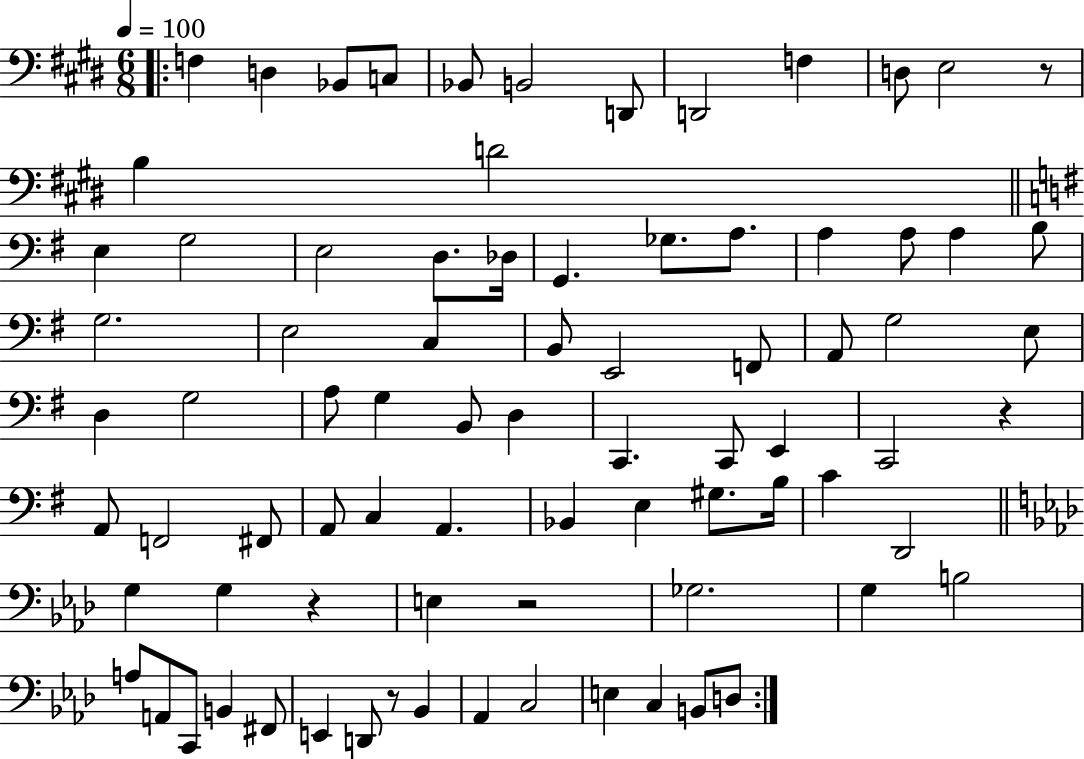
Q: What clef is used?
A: bass